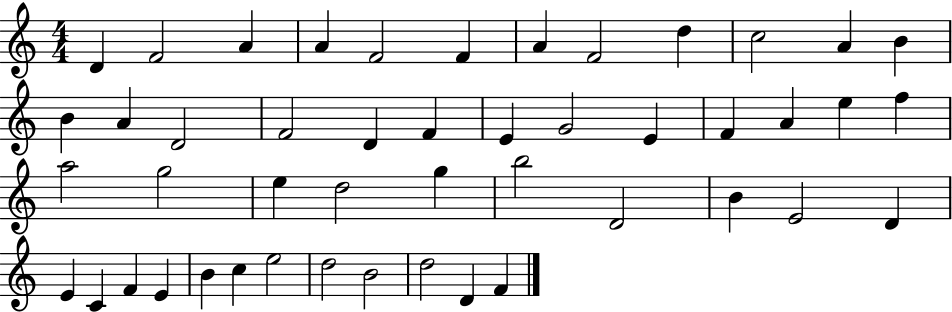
X:1
T:
M:4/4
L:1/8
K:C
D2 F4 A2 | A2 F4 F2 | A2 F4 d2 | c4 A2 B2 |
B2 A2 D4 | F4 D2 F2 | E2 G4 E2 | F2 A2 e2 f2 |
a4 g4 | e2 d4 g2 | b4 D4 | B2 E4 D2 |
E2 C2 F2 E2 | B2 c2 e4 | d4 B4 | d4 D2 F2 |]